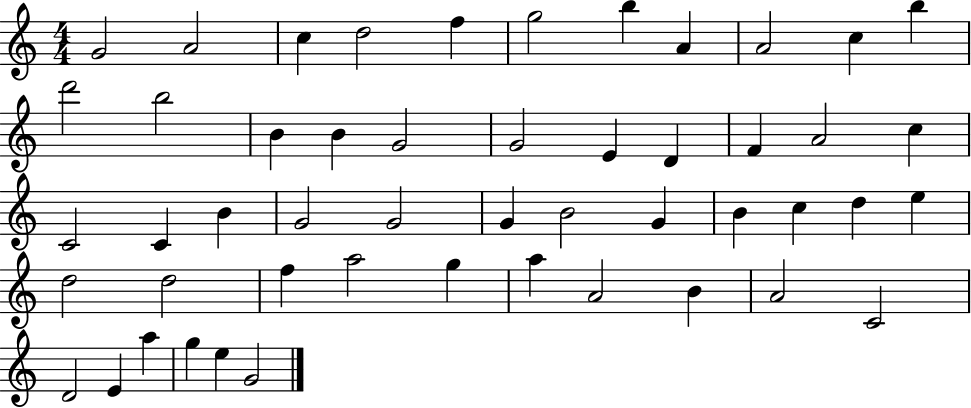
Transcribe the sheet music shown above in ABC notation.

X:1
T:
M:4/4
L:1/8
K:C
G4 A4 | c2 d4 f2 | g4 b2 A2 | A4 c2 b2 |
d'4 b4 | B2 B2 G4 | G4 E2 D2 | F2 A4 c2 |
C4 C2 B2 | G4 G4 | G2 B4 G2 | B2 c2 d2 e2 |
d4 d4 | f2 a4 g2 | a2 A4 B2 | A4 C4 |
D4 E2 a2 | g2 e2 G4 |]